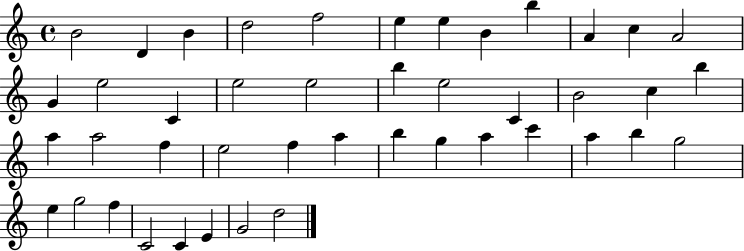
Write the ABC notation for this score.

X:1
T:
M:C
L:1/8
K:C
B4 D2 B2 | d4 f4 | e2 e2 B2 b2 | A2 c2 A4 |
G2 e4 C2 | e4 e4 | b2 e4 C2 | B4 c2 b2 |
a2 a4 f2 | e4 f2 a2 | b2 g2 a2 c'2 | a2 b2 g4 |
e2 g4 f2 | C4 C2 E2 | G4 d4 |]